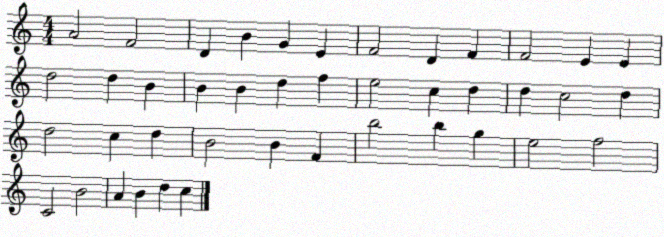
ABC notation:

X:1
T:
M:4/4
L:1/8
K:C
A4 F4 | D2 B2 G2 E2 | F4 D2 F2 | F4 E2 E2 |
d4 d2 B2 | B2 B2 d2 f2 | e4 c2 d2 | d2 c4 d2 |
d4 c2 d2 | B4 B2 F2 | b4 b2 g2 | e4 f4 |
C4 B4 | A2 B2 d2 c2 |]